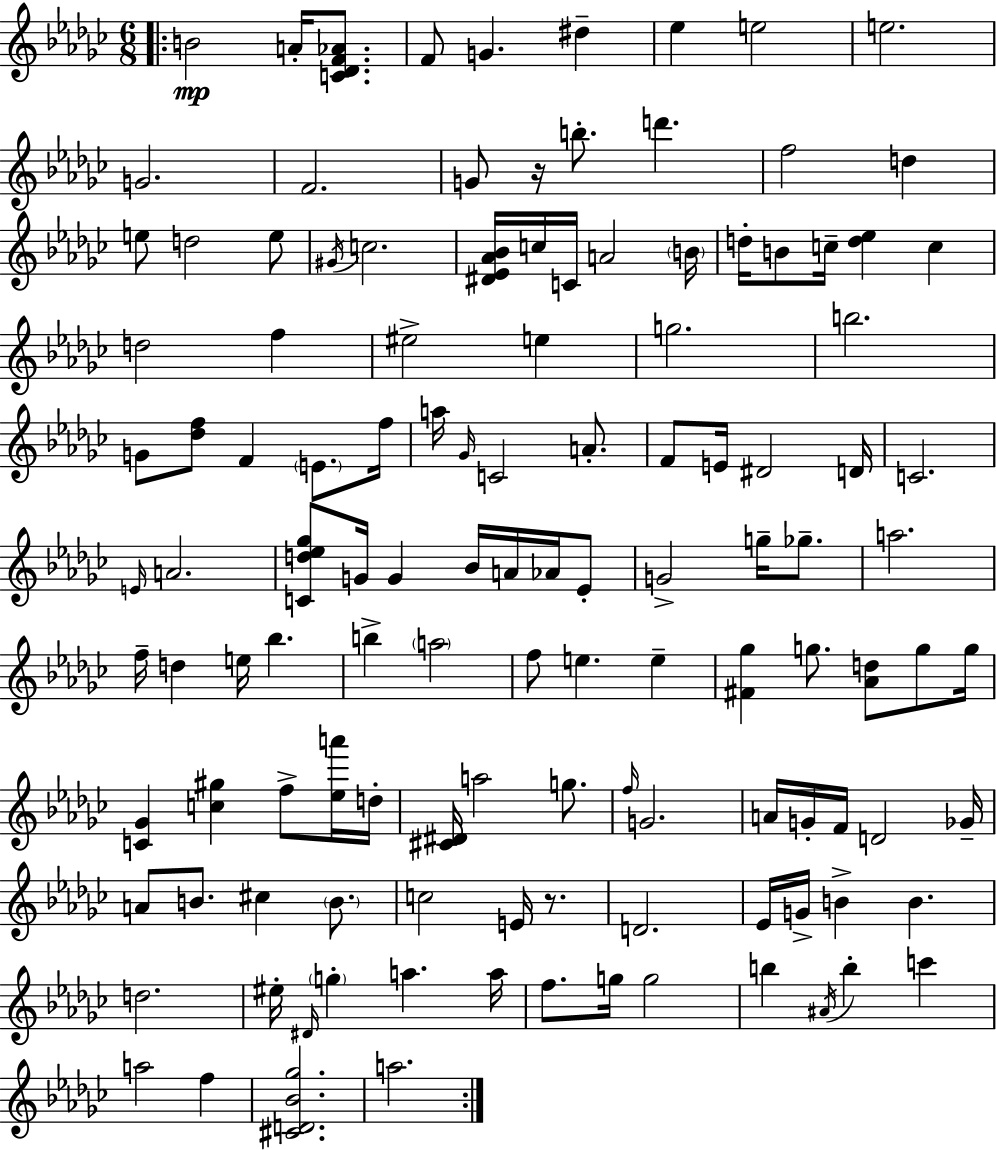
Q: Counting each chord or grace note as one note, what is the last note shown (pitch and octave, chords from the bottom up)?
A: A5